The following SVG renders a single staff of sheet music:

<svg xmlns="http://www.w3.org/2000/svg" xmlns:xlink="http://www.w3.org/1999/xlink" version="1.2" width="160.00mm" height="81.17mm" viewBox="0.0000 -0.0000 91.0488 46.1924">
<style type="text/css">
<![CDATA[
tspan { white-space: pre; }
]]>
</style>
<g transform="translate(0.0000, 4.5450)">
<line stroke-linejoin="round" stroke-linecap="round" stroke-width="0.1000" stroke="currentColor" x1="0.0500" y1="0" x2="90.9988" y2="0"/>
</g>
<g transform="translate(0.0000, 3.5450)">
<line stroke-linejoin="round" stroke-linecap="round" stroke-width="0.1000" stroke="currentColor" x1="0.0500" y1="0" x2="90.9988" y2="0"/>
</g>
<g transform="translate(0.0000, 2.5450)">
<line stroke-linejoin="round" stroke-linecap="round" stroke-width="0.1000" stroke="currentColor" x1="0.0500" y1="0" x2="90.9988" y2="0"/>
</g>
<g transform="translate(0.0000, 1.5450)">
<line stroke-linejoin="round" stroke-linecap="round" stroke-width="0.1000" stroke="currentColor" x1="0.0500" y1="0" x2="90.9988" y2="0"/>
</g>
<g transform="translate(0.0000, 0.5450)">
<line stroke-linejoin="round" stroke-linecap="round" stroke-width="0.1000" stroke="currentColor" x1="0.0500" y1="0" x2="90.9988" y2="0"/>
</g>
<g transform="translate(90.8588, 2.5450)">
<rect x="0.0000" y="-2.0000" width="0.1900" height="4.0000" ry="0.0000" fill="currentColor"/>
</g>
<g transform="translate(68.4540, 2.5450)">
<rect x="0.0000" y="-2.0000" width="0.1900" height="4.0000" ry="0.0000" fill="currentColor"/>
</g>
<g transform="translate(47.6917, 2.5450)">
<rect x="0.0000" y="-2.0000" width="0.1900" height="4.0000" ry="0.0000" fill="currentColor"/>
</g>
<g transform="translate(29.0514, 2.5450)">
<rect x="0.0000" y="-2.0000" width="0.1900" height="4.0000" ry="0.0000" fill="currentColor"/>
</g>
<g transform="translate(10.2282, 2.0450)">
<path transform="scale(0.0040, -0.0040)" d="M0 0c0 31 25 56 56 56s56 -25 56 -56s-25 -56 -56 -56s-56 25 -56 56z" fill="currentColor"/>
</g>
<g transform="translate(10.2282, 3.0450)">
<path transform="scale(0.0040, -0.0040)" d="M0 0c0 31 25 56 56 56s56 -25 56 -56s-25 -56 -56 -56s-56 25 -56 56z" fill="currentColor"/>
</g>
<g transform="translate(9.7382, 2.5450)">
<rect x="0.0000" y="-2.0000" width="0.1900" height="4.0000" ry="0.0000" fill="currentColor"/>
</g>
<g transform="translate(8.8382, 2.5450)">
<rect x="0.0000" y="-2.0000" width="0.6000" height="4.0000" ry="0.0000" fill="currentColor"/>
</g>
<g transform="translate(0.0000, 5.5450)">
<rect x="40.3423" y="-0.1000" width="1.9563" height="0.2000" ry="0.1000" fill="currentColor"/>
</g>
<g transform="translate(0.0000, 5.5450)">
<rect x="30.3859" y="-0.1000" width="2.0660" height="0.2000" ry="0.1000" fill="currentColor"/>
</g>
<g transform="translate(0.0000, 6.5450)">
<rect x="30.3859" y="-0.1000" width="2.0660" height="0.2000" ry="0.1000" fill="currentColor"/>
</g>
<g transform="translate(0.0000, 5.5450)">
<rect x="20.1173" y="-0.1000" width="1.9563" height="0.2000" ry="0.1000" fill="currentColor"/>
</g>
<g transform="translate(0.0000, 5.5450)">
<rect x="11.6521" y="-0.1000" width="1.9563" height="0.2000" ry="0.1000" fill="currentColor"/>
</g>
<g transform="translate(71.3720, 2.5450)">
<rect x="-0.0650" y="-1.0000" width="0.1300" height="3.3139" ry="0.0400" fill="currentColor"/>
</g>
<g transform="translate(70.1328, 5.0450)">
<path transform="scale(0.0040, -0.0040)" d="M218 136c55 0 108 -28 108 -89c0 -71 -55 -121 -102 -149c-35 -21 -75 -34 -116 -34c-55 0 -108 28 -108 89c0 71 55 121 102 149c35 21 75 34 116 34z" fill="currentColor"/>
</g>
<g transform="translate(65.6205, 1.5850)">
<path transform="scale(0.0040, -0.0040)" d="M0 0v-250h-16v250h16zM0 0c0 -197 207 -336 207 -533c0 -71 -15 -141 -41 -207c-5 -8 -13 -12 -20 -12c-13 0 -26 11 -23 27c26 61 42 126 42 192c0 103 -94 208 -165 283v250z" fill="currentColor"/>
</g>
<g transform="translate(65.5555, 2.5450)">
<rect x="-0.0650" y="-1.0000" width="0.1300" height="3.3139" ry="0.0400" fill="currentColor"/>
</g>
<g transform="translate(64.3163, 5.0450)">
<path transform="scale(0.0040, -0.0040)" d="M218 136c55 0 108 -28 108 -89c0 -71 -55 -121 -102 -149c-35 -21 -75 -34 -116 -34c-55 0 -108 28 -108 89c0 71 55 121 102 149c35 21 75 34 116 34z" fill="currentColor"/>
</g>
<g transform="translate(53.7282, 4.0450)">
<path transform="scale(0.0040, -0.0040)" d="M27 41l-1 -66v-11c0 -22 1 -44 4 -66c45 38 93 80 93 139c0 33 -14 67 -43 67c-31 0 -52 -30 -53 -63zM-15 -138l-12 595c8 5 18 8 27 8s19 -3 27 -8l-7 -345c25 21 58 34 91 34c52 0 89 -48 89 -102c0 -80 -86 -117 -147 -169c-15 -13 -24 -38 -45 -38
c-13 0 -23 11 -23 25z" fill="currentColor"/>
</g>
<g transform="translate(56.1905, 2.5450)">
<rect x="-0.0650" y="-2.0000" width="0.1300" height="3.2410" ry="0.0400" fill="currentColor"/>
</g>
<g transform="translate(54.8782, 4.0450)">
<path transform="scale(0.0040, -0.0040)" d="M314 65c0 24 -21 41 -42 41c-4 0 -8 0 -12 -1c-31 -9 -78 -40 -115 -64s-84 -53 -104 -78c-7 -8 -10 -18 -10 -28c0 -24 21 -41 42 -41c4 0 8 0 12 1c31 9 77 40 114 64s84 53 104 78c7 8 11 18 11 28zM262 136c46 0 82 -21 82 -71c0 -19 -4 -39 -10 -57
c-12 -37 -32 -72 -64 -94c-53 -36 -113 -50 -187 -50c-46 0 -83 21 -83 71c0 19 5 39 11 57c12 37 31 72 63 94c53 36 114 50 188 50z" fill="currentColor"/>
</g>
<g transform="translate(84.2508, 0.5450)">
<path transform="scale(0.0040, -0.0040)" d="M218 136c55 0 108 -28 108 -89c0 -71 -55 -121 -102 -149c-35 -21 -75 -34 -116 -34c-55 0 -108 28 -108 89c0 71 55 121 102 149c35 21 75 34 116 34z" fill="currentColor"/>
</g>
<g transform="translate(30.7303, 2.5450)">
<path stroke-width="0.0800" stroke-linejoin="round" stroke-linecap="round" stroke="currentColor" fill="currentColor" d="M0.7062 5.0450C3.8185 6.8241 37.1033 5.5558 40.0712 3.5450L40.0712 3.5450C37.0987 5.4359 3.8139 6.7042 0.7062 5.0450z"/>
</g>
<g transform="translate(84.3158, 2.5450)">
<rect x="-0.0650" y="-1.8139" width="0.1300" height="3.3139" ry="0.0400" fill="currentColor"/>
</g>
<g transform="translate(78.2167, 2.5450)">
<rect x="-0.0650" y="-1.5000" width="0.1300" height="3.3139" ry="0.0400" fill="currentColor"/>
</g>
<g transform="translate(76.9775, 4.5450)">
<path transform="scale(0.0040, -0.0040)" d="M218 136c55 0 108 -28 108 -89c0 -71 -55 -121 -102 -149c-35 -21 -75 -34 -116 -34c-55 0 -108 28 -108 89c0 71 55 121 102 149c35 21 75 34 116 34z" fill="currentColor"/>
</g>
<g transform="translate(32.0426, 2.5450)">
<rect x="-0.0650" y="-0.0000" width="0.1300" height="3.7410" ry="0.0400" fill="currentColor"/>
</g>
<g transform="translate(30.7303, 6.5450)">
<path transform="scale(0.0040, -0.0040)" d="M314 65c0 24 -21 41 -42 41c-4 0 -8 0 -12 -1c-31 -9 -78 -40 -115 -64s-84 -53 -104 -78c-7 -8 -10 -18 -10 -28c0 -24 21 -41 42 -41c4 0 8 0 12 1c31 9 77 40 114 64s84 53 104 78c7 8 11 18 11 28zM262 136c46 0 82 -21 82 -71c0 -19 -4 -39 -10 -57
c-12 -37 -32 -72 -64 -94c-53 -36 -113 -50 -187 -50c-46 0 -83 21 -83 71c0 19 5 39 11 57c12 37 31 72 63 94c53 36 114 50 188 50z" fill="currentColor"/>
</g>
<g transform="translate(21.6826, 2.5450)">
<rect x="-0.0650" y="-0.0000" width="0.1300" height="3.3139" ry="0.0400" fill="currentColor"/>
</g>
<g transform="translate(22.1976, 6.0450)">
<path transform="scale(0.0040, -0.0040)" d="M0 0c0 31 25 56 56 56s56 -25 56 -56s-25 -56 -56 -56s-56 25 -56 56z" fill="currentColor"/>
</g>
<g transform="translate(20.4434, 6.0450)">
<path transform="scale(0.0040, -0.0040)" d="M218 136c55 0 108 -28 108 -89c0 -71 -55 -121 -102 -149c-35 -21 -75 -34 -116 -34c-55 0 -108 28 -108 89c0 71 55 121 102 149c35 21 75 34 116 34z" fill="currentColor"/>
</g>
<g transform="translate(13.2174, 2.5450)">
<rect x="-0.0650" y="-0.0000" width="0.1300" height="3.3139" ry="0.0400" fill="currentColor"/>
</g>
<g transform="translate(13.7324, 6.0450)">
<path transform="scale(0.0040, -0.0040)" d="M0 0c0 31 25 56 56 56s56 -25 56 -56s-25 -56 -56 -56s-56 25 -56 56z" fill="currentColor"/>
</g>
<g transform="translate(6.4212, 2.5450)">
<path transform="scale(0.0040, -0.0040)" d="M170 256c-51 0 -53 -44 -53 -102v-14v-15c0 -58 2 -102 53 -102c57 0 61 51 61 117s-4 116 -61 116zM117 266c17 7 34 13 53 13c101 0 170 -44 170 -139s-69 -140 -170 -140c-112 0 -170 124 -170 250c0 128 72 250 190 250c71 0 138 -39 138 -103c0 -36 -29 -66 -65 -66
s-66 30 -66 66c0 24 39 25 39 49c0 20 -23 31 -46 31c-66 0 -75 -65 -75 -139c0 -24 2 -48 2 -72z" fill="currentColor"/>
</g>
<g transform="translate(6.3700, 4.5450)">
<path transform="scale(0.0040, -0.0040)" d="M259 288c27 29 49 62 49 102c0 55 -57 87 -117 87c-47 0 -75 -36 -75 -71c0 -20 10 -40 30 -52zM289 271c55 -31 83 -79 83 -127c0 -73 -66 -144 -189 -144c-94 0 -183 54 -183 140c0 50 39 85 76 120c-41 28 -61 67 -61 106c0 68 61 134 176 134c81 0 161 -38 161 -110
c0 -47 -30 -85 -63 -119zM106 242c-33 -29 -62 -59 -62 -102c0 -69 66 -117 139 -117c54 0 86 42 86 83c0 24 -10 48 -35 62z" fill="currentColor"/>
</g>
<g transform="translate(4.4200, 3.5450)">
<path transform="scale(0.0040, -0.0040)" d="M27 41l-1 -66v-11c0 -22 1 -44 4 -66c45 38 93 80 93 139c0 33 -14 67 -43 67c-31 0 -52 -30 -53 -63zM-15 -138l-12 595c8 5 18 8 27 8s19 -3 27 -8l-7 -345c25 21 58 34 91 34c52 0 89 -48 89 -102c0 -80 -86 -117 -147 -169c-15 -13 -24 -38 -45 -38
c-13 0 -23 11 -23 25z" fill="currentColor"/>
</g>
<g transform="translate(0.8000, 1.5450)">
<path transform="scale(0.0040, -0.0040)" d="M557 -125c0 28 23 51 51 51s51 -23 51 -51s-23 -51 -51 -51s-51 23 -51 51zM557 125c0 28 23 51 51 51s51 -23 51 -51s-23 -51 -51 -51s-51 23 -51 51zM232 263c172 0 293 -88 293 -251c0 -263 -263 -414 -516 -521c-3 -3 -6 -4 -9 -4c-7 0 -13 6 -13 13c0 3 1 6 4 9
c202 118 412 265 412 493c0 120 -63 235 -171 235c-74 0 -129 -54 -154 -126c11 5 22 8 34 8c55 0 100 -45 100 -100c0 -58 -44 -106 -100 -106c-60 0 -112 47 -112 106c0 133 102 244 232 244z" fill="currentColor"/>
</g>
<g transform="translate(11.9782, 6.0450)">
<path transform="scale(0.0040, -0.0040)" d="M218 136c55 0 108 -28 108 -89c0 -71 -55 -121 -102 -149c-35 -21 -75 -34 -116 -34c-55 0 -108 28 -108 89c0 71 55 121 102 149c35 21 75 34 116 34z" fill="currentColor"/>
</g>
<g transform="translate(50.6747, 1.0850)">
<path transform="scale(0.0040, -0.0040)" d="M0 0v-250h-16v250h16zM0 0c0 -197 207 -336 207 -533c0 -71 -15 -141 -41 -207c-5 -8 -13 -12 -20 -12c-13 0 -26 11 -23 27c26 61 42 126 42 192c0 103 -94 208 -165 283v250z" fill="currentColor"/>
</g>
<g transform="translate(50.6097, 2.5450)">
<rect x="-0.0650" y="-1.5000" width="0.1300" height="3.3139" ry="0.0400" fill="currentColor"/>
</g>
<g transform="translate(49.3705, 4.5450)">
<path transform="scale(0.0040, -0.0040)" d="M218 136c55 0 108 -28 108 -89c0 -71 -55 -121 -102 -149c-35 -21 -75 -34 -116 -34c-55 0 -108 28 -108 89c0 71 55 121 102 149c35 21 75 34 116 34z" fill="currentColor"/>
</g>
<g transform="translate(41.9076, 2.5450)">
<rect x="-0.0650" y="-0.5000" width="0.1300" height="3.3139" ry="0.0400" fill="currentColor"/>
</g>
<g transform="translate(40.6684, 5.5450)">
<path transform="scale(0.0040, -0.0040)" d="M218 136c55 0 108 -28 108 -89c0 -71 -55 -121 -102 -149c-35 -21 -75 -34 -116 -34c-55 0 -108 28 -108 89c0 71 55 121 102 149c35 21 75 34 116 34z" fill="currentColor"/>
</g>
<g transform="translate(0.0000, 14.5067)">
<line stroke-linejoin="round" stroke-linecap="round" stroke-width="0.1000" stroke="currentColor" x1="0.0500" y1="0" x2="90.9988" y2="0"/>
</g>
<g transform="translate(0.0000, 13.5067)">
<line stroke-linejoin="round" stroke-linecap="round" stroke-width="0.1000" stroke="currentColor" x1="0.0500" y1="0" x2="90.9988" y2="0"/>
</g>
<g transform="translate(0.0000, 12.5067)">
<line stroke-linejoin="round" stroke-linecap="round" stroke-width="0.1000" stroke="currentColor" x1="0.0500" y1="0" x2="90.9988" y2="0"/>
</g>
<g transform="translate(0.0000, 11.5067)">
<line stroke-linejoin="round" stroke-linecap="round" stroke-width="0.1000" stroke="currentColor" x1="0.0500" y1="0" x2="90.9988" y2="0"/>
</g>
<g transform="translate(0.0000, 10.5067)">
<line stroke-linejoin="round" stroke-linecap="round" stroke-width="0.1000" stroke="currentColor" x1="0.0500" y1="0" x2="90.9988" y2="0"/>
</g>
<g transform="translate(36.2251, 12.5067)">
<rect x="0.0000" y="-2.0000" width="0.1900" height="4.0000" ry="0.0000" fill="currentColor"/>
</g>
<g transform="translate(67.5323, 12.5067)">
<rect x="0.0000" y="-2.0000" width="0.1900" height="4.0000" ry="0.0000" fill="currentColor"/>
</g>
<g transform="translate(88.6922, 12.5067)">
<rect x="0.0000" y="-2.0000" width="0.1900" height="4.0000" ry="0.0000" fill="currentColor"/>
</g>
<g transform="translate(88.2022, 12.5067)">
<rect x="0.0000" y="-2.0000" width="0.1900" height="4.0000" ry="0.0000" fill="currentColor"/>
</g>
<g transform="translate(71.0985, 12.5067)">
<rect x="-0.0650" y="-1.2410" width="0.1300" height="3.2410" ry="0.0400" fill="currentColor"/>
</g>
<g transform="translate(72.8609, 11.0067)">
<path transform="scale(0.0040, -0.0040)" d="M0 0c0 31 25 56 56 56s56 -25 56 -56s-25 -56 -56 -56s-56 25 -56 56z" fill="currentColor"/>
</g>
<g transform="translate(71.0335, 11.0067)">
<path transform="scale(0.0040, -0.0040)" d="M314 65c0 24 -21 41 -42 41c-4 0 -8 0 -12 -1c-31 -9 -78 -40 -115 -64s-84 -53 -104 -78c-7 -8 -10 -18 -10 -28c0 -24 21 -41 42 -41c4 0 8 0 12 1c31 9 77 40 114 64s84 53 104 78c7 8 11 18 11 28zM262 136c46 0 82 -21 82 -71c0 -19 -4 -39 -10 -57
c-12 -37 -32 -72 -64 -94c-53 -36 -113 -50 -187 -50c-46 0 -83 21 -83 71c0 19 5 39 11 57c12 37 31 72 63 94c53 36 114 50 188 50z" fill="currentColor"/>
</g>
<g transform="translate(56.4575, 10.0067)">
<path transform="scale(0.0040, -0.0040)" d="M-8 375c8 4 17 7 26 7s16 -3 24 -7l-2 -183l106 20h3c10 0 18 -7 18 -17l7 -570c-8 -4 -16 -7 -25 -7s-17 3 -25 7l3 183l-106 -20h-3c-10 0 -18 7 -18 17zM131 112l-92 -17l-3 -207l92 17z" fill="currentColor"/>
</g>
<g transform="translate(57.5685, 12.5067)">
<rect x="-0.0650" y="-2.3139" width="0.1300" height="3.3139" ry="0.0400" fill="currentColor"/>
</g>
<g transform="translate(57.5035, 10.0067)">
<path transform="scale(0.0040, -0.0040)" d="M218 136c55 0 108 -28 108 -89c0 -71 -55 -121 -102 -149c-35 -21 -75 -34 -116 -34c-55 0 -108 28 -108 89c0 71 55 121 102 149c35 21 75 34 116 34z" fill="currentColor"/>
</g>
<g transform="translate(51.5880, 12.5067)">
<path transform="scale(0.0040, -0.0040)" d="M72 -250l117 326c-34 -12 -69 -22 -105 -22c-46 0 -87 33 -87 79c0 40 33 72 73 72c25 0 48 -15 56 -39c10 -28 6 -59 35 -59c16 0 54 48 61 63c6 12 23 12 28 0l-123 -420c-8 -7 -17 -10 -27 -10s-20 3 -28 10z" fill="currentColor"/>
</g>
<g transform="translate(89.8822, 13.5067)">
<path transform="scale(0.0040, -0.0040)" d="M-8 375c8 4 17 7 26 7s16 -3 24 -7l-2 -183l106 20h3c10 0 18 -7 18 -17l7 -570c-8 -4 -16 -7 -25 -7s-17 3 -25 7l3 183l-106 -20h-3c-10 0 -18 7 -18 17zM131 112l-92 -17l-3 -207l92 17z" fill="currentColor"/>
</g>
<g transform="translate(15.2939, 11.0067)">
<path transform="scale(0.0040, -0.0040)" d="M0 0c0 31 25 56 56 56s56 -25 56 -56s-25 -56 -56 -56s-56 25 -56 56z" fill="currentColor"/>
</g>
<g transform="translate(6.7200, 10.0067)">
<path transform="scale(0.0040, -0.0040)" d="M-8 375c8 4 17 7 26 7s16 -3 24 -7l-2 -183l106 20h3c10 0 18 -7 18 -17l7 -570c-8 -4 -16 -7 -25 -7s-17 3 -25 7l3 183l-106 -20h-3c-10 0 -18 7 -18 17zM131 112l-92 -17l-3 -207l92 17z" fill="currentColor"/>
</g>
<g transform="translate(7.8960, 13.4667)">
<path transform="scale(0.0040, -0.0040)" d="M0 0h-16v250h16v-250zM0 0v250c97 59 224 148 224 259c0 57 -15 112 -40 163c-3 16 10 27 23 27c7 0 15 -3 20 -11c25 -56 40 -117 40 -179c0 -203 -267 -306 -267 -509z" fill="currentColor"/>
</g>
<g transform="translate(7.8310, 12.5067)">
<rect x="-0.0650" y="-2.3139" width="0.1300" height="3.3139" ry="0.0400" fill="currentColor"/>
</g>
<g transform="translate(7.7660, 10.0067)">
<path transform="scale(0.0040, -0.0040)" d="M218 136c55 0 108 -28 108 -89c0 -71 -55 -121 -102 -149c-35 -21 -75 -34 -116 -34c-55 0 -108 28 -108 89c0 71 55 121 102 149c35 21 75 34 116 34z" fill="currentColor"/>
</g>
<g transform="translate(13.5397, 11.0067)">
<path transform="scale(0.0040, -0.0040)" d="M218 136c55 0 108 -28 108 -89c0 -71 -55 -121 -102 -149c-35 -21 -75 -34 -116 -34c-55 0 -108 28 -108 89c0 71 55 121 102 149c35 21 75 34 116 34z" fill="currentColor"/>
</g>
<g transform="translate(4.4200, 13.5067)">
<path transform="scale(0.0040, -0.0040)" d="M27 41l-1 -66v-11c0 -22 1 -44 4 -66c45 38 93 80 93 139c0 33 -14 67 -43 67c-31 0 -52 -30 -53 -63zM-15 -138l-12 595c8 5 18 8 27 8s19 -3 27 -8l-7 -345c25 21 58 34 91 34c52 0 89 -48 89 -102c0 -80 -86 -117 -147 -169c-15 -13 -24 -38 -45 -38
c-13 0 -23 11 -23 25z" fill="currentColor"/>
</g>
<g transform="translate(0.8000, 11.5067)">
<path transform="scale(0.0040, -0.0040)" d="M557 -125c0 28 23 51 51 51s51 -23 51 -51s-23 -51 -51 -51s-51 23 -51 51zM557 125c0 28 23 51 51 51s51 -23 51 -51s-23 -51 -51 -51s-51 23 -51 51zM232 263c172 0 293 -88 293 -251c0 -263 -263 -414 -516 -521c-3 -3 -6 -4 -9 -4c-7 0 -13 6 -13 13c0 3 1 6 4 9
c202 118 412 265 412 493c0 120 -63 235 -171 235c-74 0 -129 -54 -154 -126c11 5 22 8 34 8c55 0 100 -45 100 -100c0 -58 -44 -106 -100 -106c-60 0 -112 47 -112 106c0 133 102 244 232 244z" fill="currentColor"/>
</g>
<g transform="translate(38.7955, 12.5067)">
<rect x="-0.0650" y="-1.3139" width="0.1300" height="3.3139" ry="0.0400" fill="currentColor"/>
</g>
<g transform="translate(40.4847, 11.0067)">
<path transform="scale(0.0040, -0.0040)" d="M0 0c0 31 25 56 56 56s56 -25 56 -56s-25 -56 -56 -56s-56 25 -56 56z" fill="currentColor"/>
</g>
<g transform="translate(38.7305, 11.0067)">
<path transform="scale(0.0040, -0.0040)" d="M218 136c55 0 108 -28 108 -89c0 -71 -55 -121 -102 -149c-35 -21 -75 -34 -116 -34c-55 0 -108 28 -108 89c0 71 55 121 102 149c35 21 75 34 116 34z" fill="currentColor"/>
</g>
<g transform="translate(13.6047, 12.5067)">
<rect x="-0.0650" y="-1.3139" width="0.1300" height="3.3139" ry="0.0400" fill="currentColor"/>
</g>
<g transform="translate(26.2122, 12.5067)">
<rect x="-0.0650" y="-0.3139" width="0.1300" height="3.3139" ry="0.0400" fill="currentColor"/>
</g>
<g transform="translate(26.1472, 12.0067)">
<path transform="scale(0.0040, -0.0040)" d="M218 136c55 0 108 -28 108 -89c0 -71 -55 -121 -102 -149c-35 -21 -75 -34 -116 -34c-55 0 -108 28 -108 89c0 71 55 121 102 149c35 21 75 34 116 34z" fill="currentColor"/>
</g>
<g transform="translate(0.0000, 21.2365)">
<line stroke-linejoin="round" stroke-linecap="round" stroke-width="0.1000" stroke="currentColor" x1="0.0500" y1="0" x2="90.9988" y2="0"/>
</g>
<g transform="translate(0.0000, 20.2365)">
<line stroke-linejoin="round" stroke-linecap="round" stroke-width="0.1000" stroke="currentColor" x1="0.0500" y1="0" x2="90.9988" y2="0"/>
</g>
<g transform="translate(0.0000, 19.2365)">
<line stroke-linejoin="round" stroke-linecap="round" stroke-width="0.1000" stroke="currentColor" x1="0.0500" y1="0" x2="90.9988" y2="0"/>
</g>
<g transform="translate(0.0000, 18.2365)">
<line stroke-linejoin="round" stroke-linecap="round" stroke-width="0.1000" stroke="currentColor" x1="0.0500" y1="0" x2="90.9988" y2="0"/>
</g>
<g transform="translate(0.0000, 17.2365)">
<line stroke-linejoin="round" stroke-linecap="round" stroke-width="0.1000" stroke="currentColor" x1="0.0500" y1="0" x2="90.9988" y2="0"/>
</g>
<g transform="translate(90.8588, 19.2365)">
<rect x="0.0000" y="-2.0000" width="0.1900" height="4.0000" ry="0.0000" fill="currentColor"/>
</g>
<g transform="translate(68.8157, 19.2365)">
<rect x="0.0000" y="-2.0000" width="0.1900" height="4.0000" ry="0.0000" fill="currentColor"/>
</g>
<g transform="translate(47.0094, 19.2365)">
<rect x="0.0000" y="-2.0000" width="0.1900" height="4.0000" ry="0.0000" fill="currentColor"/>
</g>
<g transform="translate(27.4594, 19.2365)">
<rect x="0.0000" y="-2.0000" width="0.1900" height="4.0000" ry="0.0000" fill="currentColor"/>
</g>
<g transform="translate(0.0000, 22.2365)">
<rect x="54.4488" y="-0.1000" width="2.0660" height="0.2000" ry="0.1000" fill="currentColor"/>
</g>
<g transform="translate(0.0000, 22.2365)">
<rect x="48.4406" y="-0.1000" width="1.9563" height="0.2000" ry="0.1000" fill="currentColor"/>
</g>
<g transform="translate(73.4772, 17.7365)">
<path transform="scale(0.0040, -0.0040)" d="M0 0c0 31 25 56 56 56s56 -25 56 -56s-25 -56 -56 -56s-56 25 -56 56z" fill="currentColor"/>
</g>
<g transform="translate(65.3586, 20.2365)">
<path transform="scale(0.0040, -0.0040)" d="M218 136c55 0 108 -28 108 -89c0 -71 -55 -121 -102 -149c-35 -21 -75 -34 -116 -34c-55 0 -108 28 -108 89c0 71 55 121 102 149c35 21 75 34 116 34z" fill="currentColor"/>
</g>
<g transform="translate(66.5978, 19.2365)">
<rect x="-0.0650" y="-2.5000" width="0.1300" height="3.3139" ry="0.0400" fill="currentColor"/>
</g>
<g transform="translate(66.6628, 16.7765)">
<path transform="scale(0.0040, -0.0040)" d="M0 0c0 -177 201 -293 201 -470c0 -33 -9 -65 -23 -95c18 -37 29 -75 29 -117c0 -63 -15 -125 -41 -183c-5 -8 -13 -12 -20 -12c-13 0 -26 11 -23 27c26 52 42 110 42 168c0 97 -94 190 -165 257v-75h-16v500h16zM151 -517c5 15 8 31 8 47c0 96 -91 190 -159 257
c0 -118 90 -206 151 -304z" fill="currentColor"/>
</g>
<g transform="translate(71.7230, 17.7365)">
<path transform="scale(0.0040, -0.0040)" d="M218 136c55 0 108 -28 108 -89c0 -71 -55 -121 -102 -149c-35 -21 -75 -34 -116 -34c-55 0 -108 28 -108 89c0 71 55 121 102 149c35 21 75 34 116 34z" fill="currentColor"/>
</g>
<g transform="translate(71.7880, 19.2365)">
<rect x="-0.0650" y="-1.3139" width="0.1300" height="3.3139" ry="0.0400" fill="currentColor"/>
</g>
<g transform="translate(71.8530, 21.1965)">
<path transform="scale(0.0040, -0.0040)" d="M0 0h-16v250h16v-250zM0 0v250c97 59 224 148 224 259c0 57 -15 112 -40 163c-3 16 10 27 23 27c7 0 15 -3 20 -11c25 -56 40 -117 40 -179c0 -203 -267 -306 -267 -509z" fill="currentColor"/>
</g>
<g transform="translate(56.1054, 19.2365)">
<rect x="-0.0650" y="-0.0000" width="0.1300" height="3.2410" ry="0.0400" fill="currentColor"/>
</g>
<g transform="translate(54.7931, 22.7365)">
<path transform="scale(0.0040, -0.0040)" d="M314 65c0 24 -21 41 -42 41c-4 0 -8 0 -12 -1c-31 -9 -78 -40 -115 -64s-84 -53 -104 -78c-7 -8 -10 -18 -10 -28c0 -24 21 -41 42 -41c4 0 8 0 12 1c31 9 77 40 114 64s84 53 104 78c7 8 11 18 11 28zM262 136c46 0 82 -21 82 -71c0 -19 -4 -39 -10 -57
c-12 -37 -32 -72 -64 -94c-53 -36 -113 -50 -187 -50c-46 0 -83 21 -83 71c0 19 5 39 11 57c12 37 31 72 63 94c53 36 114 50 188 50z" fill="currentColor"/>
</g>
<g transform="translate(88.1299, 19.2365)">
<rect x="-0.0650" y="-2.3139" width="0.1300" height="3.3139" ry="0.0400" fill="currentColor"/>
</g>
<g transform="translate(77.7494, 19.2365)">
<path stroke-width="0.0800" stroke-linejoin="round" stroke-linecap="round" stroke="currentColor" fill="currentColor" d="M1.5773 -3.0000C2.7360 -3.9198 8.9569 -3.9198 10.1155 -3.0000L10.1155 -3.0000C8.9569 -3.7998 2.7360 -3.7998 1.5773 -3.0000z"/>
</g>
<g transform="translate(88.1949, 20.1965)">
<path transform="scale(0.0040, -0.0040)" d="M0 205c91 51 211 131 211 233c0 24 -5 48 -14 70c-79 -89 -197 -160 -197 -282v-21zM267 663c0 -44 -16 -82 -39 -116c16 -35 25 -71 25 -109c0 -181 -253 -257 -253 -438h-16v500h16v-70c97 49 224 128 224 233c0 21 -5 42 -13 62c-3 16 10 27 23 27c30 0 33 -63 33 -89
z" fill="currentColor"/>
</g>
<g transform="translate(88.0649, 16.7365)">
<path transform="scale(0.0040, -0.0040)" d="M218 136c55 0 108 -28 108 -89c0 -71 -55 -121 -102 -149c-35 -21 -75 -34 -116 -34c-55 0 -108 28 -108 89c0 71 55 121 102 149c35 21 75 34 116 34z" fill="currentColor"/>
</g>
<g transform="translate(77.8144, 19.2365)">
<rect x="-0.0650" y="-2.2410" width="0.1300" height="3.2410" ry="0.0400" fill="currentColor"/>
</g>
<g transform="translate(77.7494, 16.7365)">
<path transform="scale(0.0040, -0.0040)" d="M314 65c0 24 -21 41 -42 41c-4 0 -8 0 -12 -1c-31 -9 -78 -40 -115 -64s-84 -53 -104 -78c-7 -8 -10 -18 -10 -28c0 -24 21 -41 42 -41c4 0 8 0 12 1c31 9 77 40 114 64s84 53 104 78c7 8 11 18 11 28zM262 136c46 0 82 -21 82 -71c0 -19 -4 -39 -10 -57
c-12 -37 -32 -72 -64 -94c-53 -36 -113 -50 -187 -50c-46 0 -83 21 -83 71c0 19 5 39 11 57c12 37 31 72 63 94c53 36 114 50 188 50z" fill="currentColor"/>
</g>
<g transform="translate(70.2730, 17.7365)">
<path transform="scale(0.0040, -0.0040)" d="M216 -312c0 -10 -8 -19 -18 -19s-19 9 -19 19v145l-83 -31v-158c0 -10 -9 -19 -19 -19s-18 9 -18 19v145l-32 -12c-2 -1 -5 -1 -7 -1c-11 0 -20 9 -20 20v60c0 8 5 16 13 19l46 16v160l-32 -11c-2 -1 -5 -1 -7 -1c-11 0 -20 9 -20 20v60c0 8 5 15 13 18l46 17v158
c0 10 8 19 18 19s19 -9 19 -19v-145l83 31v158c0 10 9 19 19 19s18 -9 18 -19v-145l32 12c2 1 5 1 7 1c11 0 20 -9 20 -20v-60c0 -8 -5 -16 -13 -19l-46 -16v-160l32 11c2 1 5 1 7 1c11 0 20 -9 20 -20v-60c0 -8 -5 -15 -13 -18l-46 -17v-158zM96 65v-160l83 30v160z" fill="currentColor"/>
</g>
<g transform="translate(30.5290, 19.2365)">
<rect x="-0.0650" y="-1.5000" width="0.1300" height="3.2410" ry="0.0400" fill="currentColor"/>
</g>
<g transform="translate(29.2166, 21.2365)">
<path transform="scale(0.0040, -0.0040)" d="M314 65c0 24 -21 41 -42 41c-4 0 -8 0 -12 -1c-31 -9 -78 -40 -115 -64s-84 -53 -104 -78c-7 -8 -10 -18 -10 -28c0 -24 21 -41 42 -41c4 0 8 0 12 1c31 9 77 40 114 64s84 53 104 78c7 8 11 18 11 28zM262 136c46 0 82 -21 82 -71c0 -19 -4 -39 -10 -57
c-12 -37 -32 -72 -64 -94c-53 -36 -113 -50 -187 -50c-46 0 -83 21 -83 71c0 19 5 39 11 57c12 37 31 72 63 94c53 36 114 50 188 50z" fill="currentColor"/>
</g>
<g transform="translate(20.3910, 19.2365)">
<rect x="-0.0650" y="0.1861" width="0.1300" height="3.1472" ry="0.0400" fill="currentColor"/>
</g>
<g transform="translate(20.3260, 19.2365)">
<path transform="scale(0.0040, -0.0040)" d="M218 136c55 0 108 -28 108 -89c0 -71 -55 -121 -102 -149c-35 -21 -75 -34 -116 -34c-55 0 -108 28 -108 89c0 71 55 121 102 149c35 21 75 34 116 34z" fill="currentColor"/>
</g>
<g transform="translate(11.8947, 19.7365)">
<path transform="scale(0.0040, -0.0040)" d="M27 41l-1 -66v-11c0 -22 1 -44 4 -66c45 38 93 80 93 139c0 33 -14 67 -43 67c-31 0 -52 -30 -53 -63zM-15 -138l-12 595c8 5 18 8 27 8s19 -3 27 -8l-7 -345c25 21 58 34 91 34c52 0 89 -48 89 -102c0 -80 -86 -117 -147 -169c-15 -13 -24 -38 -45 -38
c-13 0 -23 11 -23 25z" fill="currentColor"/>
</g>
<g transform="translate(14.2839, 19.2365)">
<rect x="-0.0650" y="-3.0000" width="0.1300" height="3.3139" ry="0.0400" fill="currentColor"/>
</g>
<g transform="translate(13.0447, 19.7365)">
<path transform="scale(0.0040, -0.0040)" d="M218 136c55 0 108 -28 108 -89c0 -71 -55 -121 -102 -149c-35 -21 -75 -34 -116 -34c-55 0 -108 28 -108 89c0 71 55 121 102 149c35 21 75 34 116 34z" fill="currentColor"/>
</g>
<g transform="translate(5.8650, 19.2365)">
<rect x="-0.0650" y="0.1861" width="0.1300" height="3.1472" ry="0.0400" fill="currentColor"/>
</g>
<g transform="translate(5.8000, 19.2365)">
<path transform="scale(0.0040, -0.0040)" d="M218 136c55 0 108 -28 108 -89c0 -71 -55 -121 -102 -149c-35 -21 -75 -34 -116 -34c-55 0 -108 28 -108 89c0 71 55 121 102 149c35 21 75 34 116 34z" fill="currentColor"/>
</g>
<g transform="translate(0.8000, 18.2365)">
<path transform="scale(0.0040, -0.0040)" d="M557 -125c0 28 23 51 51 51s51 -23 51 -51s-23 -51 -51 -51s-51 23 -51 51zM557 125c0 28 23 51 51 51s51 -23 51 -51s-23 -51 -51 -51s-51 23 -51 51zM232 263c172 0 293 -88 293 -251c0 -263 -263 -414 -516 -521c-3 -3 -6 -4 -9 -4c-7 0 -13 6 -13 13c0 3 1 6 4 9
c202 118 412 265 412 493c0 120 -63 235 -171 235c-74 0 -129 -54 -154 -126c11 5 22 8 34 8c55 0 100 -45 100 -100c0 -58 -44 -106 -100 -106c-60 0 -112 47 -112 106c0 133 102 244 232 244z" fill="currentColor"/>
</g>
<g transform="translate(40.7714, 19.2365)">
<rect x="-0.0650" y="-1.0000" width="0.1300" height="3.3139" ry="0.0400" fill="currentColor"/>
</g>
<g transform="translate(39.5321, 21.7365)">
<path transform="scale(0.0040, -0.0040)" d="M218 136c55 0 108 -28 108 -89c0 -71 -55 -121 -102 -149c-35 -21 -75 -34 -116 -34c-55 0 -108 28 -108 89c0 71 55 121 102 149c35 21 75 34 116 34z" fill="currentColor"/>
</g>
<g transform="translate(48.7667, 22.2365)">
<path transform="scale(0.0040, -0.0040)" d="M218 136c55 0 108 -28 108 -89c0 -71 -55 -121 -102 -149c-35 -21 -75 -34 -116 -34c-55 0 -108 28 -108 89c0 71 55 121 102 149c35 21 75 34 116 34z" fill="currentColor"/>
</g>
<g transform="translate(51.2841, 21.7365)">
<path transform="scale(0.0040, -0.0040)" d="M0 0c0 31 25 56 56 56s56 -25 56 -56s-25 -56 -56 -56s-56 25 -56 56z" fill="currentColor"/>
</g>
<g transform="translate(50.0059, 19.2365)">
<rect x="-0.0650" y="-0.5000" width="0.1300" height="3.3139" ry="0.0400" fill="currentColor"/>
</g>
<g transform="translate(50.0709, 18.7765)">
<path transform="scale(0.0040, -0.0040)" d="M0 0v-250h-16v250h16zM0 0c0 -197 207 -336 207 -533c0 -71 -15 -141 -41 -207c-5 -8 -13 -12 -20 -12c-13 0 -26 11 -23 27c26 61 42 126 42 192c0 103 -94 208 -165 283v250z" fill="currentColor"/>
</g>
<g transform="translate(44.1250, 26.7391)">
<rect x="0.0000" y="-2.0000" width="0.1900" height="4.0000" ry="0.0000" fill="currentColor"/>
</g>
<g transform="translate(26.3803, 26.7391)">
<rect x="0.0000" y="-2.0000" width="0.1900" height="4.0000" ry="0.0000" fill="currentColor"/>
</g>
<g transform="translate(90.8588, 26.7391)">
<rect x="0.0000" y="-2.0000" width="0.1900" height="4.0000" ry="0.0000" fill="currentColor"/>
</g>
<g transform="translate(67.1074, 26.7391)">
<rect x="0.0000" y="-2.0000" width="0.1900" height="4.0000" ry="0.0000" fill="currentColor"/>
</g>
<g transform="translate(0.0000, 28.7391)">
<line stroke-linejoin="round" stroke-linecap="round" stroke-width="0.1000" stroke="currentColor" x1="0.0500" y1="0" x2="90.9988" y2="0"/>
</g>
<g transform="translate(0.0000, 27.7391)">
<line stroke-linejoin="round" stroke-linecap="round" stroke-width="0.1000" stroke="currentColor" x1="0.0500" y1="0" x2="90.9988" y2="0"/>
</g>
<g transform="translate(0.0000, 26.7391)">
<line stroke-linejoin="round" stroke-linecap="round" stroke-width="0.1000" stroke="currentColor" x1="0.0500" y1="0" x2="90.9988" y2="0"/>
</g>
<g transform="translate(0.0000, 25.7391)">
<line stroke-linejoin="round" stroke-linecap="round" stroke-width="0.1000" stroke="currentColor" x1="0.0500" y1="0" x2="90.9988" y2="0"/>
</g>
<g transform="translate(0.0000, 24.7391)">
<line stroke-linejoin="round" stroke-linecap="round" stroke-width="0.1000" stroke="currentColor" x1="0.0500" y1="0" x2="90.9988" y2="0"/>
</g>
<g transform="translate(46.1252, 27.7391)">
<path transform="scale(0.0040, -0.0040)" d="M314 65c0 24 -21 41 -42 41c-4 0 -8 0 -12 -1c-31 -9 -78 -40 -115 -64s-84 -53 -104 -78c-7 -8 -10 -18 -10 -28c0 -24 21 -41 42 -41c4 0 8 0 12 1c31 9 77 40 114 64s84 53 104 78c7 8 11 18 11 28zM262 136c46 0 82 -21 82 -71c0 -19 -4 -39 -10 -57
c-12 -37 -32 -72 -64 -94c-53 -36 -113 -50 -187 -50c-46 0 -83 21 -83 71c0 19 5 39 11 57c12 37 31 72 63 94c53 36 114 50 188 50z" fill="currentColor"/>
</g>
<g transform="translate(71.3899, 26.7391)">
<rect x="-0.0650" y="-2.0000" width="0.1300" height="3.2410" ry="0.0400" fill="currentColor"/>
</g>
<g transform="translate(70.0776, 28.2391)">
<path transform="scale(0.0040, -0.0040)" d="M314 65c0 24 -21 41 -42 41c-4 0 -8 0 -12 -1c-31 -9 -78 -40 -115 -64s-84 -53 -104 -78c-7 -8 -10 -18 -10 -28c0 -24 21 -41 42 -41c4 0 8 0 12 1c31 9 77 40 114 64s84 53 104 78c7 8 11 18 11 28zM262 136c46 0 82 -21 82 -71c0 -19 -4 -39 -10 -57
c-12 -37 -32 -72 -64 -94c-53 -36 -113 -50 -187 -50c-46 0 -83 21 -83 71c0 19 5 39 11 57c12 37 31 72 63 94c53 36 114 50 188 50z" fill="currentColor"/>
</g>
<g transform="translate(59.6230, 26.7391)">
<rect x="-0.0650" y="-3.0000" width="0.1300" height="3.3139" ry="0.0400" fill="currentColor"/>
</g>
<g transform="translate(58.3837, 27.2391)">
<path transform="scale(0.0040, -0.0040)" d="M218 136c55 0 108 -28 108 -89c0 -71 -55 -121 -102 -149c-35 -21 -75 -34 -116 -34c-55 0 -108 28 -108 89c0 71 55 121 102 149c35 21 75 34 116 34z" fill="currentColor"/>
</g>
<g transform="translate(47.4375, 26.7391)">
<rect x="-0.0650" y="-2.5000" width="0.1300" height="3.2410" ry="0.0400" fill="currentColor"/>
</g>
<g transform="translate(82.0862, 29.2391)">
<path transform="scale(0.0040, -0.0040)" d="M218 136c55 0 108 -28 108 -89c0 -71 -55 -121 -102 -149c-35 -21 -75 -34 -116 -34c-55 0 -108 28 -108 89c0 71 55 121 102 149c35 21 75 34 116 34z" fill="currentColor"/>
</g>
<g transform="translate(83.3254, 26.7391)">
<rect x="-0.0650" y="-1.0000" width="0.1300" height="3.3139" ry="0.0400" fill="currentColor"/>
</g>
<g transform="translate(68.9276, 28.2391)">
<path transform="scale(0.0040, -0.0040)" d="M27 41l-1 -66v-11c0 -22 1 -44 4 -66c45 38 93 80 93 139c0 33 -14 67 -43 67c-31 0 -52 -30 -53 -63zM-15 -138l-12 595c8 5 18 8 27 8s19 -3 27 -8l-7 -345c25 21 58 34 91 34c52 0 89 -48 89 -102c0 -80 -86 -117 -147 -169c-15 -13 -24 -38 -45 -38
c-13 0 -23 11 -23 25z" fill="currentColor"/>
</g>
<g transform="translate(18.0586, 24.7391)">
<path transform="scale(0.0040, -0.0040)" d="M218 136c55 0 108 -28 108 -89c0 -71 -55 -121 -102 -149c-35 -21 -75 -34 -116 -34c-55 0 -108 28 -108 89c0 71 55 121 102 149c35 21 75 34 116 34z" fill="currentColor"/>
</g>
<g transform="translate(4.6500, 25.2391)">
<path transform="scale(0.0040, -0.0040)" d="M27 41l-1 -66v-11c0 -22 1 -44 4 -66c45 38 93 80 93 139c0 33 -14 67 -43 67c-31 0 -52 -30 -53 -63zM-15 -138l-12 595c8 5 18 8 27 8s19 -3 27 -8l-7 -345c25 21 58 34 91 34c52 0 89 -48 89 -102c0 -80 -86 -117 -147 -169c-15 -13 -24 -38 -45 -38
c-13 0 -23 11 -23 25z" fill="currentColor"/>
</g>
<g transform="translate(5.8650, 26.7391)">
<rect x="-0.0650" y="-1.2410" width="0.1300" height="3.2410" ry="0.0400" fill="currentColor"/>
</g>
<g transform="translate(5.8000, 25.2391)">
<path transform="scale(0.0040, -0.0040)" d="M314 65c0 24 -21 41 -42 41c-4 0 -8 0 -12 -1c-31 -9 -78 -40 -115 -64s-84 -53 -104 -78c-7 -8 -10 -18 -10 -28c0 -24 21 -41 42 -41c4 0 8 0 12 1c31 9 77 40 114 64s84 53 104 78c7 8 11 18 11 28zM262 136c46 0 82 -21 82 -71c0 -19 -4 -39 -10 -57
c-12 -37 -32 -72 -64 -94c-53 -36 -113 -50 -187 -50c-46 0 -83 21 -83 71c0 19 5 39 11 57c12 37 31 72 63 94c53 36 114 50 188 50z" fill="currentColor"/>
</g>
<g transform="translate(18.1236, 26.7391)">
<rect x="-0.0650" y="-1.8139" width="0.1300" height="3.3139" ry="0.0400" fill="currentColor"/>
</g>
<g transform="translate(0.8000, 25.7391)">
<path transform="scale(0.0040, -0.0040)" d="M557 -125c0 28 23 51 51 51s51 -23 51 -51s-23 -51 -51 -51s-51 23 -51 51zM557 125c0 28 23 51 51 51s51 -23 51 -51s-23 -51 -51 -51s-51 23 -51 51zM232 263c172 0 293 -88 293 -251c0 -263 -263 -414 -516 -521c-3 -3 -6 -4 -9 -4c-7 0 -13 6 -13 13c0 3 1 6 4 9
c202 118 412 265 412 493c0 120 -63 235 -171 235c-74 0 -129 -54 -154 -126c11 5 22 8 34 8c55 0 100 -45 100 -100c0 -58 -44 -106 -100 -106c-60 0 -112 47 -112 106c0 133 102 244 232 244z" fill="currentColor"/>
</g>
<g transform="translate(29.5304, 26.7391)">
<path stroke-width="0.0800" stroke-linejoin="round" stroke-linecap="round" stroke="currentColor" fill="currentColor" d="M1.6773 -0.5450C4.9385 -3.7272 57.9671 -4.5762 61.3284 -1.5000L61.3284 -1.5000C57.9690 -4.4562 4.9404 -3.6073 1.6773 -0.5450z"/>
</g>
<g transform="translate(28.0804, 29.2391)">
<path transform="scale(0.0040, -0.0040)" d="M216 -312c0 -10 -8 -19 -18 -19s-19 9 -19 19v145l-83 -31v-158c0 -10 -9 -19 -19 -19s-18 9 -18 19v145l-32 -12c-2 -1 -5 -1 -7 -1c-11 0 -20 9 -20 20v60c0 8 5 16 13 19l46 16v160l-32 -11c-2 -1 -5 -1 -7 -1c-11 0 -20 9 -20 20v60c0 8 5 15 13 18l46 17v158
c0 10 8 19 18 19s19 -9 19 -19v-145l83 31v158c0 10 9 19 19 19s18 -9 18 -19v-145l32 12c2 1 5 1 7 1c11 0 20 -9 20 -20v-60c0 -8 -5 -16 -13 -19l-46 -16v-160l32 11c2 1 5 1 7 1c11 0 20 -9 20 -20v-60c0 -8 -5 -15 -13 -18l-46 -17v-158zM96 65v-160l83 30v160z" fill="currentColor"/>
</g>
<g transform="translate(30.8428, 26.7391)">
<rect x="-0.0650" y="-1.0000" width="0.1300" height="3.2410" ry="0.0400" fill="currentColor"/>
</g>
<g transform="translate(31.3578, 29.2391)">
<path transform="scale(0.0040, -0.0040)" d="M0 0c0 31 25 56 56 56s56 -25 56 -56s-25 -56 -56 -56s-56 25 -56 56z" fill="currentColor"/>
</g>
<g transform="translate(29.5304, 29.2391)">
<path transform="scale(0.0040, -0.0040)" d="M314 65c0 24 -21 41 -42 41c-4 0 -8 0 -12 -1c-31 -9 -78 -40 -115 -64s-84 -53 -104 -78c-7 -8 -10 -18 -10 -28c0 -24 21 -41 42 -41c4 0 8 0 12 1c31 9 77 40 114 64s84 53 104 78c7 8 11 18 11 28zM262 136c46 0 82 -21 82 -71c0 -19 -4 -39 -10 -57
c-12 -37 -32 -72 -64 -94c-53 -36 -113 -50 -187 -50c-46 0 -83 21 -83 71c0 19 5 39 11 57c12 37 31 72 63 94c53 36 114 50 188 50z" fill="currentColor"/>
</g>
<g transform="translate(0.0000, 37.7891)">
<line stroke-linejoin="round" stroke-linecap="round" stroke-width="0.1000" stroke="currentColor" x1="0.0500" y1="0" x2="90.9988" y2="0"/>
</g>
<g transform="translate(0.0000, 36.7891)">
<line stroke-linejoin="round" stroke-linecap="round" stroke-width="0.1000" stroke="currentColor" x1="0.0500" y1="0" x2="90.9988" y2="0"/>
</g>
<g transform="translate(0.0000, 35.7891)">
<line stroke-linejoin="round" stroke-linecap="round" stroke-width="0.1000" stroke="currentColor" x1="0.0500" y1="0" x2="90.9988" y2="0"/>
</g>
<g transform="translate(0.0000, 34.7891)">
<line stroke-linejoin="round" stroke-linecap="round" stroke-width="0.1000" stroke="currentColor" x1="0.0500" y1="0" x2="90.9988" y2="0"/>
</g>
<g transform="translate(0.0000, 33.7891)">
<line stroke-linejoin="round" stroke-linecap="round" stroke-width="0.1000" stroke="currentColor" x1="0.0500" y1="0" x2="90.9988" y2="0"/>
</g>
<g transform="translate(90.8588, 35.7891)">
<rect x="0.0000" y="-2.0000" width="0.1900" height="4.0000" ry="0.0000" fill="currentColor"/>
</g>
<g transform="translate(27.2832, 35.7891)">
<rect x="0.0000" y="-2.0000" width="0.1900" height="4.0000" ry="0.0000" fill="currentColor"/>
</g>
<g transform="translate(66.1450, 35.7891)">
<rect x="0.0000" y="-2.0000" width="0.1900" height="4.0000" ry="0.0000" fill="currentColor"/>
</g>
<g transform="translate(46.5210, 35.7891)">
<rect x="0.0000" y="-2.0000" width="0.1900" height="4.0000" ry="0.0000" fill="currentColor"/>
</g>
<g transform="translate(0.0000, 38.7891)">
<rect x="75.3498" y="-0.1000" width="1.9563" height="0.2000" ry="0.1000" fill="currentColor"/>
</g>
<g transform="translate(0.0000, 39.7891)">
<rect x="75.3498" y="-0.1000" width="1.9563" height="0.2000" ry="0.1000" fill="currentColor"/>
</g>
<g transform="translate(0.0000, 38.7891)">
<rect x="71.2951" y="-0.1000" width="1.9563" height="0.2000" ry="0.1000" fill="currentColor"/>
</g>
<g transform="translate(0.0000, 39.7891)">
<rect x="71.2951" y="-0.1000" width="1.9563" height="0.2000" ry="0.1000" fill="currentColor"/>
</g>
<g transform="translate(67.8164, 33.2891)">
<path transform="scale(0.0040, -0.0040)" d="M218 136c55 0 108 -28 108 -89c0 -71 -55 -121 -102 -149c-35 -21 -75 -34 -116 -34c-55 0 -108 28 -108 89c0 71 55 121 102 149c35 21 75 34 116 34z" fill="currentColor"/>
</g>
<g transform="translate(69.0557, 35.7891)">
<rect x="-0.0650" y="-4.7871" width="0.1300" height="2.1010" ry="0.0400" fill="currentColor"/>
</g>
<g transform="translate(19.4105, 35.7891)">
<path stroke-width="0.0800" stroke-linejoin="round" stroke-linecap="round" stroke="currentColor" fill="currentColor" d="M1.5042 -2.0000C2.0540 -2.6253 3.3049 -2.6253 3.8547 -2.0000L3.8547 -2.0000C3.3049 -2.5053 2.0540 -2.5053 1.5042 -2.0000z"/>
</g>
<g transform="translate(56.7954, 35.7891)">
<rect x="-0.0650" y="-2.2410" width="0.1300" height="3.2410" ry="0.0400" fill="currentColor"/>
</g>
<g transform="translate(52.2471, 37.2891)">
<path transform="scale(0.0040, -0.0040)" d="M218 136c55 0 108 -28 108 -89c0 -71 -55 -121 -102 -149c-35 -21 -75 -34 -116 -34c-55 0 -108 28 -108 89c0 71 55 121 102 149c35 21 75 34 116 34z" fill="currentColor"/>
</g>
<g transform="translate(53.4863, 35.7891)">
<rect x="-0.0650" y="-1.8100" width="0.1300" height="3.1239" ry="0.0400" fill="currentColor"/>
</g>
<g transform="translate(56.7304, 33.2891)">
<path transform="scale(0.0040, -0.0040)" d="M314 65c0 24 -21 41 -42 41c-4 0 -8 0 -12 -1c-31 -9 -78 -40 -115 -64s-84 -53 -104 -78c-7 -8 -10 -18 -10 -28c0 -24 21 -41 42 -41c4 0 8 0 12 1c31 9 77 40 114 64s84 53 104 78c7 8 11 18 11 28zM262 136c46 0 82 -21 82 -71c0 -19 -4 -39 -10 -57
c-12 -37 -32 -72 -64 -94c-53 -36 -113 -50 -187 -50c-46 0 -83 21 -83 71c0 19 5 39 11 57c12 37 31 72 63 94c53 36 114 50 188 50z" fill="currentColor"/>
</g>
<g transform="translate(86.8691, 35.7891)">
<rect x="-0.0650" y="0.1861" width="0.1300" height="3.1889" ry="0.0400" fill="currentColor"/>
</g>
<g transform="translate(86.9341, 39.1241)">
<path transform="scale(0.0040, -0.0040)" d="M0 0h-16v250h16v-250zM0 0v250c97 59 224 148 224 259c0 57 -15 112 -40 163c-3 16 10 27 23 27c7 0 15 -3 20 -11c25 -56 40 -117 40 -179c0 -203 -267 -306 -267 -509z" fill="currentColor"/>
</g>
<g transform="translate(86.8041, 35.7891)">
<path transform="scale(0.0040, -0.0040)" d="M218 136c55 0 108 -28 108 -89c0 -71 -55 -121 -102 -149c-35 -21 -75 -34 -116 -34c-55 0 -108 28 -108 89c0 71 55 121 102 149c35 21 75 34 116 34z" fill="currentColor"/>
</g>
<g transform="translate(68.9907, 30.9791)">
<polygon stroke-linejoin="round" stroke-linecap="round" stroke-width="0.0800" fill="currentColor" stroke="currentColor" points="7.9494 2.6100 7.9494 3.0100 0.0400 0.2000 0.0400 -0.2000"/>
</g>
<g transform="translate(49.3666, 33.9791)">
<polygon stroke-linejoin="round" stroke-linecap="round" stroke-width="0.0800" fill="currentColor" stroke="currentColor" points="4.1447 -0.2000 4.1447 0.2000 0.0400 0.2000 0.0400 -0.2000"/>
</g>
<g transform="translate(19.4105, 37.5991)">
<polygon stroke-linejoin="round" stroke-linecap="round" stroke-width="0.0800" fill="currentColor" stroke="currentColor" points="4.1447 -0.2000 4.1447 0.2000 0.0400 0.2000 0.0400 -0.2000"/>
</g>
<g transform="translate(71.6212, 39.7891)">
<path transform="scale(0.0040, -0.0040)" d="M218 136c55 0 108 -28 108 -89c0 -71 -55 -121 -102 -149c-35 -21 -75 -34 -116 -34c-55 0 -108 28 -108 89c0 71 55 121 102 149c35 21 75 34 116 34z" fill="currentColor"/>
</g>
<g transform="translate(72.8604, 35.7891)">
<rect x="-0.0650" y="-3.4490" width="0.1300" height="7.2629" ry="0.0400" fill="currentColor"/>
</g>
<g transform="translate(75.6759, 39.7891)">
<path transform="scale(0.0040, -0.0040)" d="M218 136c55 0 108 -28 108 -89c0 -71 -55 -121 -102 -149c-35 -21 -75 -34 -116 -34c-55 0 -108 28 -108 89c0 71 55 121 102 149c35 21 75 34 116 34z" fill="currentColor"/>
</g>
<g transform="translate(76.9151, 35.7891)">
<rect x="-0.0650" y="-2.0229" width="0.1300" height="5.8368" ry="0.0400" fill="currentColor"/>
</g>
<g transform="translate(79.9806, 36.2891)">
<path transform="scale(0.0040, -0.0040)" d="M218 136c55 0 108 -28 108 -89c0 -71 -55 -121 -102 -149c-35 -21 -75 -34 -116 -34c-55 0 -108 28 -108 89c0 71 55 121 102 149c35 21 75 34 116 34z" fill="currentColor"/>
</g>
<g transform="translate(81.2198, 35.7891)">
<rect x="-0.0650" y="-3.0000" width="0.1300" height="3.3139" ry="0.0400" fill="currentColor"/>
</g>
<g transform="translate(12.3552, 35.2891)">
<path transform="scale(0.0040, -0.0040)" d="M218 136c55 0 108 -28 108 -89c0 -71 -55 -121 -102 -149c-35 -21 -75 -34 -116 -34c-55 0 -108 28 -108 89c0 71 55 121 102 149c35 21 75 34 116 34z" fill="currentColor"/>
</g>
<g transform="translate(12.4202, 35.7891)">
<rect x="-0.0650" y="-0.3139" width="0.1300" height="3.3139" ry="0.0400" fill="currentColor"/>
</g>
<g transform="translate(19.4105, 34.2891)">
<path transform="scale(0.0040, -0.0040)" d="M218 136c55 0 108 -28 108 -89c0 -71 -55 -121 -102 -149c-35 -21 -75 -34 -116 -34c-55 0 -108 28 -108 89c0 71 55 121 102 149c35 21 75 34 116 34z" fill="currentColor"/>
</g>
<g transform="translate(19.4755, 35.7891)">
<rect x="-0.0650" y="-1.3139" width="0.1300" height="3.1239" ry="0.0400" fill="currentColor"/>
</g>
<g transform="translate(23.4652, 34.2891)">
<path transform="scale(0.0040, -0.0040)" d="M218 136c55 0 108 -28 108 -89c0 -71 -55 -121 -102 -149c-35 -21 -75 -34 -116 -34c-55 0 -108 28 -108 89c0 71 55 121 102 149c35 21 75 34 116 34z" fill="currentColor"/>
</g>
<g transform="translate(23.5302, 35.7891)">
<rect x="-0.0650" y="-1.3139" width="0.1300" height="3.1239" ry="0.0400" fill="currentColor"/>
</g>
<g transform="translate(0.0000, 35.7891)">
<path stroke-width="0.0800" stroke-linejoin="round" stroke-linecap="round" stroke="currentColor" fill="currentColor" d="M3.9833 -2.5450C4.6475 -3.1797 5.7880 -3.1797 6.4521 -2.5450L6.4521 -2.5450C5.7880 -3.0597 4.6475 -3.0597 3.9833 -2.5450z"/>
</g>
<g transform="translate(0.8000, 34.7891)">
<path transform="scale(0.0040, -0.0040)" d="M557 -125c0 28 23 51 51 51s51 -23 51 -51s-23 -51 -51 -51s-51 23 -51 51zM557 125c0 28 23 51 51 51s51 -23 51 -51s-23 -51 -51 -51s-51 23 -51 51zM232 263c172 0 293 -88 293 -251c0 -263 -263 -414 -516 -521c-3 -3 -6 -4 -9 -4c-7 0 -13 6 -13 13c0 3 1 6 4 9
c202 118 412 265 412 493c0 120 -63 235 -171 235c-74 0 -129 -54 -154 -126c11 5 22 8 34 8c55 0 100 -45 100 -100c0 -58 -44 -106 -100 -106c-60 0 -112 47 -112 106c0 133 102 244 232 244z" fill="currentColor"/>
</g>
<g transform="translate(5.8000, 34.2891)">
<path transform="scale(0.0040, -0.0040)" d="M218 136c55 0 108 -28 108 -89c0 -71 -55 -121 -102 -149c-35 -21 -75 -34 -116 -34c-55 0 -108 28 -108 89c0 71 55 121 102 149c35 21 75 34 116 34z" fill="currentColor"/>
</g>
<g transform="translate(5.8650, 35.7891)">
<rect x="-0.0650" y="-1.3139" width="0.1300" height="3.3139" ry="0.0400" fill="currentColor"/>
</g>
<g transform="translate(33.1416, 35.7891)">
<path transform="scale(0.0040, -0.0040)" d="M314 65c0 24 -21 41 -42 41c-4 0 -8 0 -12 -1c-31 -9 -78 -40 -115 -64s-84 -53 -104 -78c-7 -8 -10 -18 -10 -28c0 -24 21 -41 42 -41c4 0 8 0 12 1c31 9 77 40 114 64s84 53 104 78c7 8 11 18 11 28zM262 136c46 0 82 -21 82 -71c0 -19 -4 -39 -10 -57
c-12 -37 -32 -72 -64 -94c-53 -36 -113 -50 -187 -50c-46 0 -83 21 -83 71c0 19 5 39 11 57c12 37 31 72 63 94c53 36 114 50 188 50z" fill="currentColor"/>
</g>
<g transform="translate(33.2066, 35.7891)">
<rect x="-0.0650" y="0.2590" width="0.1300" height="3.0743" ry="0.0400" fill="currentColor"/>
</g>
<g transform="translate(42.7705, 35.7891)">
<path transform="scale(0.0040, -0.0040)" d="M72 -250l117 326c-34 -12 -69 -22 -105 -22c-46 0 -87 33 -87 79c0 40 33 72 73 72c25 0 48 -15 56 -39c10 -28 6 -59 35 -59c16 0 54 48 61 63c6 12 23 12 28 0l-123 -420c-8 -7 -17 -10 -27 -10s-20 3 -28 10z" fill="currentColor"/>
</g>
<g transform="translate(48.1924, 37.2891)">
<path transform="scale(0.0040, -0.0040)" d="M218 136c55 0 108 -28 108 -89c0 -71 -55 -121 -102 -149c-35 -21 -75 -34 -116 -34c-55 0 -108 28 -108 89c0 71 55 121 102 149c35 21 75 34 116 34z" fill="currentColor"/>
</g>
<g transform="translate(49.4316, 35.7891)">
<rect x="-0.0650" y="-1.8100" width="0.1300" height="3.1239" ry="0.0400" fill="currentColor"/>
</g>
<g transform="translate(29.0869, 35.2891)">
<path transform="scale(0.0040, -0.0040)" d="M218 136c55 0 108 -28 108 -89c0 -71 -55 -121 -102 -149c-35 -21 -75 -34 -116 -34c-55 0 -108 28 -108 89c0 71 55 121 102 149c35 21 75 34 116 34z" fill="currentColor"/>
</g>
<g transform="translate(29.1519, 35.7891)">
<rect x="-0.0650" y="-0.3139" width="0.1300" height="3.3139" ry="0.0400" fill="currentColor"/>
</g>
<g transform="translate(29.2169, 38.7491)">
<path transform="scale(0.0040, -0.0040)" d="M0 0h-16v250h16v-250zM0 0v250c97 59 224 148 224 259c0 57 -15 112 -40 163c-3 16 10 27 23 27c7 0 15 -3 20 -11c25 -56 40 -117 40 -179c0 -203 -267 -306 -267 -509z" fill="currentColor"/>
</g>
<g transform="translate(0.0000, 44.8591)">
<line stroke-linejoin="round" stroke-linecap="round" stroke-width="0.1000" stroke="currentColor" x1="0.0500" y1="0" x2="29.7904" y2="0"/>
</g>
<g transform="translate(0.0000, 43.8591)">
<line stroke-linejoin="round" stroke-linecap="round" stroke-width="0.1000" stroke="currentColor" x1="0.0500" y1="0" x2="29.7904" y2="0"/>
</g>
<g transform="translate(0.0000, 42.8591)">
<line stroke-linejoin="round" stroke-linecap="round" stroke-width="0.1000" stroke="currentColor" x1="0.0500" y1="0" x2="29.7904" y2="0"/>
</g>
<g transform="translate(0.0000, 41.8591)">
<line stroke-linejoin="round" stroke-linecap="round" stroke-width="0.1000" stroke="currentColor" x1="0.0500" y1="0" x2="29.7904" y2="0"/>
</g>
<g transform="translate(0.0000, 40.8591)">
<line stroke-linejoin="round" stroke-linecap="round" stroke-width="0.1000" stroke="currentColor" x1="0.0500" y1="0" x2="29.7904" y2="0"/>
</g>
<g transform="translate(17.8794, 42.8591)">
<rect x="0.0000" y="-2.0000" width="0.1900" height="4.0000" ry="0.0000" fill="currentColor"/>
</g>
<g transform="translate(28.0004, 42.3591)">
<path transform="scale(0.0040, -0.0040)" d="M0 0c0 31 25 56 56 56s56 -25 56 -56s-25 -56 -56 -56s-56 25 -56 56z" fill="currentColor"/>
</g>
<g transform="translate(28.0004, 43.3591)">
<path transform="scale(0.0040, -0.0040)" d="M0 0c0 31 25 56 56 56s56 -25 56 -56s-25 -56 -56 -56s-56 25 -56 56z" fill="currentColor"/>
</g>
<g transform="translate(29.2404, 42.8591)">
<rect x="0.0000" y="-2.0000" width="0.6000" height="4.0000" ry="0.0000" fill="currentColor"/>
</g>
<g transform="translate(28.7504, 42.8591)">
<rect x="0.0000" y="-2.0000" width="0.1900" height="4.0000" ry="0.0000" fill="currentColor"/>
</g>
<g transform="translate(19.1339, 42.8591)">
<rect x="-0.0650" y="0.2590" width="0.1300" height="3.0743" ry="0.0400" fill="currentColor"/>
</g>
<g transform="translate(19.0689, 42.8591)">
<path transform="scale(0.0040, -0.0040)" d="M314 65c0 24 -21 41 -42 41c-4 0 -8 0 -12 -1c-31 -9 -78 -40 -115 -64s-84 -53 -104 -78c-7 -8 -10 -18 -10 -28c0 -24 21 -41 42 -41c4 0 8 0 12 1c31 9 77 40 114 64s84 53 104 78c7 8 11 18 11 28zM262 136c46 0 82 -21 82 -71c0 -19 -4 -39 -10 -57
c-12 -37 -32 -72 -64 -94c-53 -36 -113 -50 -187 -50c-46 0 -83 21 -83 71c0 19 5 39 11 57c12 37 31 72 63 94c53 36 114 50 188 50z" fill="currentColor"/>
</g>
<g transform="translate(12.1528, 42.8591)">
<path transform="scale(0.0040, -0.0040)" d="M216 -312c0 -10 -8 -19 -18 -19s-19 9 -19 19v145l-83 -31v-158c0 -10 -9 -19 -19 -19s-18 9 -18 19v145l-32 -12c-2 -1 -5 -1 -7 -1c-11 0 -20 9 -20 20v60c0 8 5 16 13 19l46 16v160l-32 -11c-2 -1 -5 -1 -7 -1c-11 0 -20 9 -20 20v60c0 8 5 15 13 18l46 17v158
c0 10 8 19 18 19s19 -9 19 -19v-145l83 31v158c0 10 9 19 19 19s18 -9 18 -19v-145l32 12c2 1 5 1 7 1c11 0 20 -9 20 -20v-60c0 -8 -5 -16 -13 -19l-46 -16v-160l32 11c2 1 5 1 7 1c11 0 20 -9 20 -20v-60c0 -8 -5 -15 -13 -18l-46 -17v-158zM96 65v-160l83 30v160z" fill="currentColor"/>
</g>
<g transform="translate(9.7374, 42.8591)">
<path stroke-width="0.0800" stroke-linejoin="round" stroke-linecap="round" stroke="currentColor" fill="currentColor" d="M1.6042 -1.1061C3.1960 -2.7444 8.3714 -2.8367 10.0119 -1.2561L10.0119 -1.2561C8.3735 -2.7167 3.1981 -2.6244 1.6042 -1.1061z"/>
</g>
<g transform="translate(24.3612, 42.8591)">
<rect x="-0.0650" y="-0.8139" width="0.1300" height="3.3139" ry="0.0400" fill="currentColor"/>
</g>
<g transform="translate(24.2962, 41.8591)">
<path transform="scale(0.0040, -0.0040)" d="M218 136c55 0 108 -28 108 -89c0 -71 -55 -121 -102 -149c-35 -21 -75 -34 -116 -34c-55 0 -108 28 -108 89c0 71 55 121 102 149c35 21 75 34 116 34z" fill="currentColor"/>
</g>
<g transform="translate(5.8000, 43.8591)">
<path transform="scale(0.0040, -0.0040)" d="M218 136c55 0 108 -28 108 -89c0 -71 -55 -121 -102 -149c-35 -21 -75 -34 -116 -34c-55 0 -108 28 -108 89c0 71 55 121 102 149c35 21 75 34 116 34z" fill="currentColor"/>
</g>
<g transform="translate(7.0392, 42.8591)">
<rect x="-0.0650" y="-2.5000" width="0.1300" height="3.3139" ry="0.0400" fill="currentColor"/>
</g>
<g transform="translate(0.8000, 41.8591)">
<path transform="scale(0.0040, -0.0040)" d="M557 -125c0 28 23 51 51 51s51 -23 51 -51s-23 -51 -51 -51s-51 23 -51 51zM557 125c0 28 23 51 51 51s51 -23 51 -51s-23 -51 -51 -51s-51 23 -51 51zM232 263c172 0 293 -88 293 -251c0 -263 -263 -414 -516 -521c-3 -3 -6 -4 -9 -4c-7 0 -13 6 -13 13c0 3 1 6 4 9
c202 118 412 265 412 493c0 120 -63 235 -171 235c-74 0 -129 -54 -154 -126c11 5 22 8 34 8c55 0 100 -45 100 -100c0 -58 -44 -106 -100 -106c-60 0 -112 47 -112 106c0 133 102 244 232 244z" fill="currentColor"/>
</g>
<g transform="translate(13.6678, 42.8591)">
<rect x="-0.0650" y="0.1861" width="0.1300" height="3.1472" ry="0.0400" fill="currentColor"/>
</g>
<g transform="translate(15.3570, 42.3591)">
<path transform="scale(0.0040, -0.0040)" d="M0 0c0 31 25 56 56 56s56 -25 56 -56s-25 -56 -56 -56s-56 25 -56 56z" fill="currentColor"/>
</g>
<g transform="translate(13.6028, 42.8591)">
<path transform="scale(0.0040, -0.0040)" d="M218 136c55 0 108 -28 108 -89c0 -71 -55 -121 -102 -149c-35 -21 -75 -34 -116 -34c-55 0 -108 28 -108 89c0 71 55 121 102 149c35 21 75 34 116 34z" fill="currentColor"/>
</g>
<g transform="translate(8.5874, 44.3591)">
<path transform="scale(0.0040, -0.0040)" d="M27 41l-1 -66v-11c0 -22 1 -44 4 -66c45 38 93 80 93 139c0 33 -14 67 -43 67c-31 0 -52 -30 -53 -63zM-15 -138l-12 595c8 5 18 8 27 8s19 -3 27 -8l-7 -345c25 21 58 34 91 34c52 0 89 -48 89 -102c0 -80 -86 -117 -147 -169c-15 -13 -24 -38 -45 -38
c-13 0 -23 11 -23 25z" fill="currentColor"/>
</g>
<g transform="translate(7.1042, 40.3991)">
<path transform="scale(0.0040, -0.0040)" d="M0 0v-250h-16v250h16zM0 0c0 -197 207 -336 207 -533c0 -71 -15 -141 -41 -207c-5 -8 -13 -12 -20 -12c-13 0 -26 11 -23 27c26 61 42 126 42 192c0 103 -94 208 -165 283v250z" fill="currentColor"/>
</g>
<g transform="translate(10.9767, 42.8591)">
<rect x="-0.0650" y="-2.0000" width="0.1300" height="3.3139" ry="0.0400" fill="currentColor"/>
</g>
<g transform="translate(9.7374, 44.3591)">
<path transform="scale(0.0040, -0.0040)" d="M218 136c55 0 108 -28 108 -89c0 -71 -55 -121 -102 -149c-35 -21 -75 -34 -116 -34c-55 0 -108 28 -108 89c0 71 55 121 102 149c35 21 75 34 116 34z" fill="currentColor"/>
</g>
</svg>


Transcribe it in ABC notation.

X:1
T:
M:6/8
L:1/8
K:F clef=bass
|: D,,3 D,,3 | (C,,4 E,,2 | G,, _A,,4 F,, | F,,2) G,,2 A,2 |
=B, G,3 E,2 | G,3 z =B,2 | G,6 ||
K:C clef=bass
D,2 _C,2 D,2 | G,,4 F,,2 | E,,3/2 D,,4 B,,/2 | ^G,3/2 B,4- B,/2 |
_G,4 A,2 | (^F,,6 | B,,4 C,2 | _A,,4 F,,2 |
G,2) E,2 G,- G, | E, D,4 z | A,, A,, B,4 | B, C,, C,, C,2 D, |
B,, (_A,,2 ^D,3 | D,4) F,2 :|